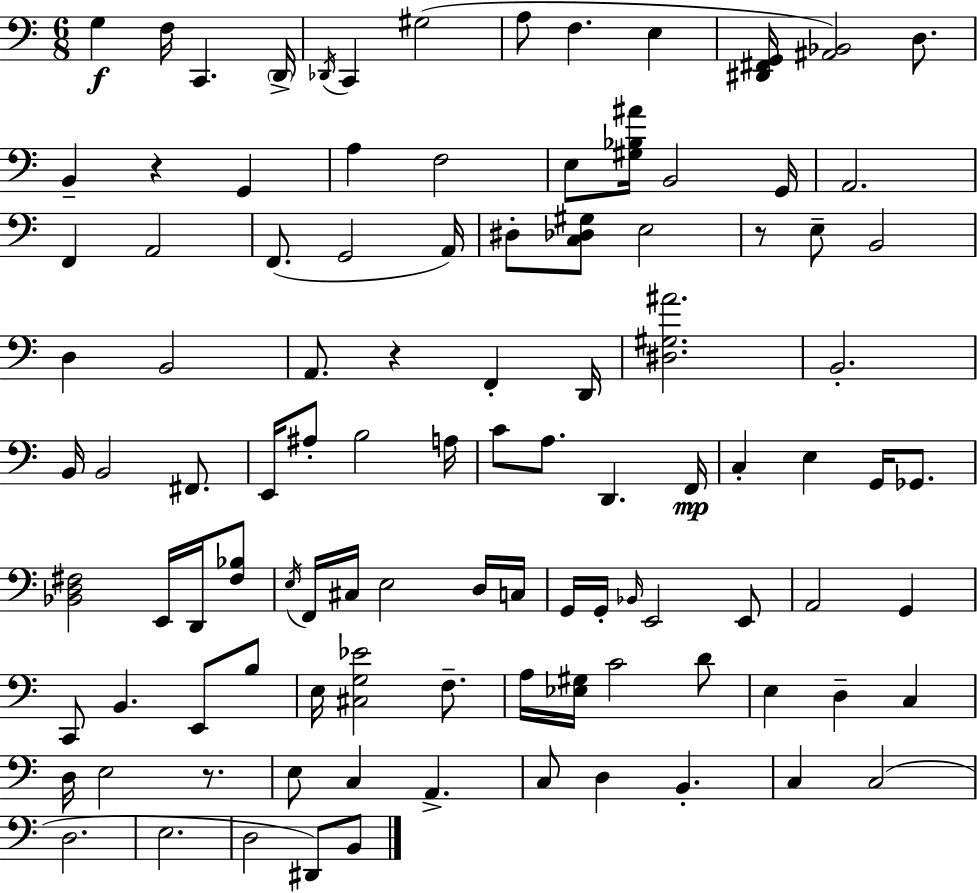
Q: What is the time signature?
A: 6/8